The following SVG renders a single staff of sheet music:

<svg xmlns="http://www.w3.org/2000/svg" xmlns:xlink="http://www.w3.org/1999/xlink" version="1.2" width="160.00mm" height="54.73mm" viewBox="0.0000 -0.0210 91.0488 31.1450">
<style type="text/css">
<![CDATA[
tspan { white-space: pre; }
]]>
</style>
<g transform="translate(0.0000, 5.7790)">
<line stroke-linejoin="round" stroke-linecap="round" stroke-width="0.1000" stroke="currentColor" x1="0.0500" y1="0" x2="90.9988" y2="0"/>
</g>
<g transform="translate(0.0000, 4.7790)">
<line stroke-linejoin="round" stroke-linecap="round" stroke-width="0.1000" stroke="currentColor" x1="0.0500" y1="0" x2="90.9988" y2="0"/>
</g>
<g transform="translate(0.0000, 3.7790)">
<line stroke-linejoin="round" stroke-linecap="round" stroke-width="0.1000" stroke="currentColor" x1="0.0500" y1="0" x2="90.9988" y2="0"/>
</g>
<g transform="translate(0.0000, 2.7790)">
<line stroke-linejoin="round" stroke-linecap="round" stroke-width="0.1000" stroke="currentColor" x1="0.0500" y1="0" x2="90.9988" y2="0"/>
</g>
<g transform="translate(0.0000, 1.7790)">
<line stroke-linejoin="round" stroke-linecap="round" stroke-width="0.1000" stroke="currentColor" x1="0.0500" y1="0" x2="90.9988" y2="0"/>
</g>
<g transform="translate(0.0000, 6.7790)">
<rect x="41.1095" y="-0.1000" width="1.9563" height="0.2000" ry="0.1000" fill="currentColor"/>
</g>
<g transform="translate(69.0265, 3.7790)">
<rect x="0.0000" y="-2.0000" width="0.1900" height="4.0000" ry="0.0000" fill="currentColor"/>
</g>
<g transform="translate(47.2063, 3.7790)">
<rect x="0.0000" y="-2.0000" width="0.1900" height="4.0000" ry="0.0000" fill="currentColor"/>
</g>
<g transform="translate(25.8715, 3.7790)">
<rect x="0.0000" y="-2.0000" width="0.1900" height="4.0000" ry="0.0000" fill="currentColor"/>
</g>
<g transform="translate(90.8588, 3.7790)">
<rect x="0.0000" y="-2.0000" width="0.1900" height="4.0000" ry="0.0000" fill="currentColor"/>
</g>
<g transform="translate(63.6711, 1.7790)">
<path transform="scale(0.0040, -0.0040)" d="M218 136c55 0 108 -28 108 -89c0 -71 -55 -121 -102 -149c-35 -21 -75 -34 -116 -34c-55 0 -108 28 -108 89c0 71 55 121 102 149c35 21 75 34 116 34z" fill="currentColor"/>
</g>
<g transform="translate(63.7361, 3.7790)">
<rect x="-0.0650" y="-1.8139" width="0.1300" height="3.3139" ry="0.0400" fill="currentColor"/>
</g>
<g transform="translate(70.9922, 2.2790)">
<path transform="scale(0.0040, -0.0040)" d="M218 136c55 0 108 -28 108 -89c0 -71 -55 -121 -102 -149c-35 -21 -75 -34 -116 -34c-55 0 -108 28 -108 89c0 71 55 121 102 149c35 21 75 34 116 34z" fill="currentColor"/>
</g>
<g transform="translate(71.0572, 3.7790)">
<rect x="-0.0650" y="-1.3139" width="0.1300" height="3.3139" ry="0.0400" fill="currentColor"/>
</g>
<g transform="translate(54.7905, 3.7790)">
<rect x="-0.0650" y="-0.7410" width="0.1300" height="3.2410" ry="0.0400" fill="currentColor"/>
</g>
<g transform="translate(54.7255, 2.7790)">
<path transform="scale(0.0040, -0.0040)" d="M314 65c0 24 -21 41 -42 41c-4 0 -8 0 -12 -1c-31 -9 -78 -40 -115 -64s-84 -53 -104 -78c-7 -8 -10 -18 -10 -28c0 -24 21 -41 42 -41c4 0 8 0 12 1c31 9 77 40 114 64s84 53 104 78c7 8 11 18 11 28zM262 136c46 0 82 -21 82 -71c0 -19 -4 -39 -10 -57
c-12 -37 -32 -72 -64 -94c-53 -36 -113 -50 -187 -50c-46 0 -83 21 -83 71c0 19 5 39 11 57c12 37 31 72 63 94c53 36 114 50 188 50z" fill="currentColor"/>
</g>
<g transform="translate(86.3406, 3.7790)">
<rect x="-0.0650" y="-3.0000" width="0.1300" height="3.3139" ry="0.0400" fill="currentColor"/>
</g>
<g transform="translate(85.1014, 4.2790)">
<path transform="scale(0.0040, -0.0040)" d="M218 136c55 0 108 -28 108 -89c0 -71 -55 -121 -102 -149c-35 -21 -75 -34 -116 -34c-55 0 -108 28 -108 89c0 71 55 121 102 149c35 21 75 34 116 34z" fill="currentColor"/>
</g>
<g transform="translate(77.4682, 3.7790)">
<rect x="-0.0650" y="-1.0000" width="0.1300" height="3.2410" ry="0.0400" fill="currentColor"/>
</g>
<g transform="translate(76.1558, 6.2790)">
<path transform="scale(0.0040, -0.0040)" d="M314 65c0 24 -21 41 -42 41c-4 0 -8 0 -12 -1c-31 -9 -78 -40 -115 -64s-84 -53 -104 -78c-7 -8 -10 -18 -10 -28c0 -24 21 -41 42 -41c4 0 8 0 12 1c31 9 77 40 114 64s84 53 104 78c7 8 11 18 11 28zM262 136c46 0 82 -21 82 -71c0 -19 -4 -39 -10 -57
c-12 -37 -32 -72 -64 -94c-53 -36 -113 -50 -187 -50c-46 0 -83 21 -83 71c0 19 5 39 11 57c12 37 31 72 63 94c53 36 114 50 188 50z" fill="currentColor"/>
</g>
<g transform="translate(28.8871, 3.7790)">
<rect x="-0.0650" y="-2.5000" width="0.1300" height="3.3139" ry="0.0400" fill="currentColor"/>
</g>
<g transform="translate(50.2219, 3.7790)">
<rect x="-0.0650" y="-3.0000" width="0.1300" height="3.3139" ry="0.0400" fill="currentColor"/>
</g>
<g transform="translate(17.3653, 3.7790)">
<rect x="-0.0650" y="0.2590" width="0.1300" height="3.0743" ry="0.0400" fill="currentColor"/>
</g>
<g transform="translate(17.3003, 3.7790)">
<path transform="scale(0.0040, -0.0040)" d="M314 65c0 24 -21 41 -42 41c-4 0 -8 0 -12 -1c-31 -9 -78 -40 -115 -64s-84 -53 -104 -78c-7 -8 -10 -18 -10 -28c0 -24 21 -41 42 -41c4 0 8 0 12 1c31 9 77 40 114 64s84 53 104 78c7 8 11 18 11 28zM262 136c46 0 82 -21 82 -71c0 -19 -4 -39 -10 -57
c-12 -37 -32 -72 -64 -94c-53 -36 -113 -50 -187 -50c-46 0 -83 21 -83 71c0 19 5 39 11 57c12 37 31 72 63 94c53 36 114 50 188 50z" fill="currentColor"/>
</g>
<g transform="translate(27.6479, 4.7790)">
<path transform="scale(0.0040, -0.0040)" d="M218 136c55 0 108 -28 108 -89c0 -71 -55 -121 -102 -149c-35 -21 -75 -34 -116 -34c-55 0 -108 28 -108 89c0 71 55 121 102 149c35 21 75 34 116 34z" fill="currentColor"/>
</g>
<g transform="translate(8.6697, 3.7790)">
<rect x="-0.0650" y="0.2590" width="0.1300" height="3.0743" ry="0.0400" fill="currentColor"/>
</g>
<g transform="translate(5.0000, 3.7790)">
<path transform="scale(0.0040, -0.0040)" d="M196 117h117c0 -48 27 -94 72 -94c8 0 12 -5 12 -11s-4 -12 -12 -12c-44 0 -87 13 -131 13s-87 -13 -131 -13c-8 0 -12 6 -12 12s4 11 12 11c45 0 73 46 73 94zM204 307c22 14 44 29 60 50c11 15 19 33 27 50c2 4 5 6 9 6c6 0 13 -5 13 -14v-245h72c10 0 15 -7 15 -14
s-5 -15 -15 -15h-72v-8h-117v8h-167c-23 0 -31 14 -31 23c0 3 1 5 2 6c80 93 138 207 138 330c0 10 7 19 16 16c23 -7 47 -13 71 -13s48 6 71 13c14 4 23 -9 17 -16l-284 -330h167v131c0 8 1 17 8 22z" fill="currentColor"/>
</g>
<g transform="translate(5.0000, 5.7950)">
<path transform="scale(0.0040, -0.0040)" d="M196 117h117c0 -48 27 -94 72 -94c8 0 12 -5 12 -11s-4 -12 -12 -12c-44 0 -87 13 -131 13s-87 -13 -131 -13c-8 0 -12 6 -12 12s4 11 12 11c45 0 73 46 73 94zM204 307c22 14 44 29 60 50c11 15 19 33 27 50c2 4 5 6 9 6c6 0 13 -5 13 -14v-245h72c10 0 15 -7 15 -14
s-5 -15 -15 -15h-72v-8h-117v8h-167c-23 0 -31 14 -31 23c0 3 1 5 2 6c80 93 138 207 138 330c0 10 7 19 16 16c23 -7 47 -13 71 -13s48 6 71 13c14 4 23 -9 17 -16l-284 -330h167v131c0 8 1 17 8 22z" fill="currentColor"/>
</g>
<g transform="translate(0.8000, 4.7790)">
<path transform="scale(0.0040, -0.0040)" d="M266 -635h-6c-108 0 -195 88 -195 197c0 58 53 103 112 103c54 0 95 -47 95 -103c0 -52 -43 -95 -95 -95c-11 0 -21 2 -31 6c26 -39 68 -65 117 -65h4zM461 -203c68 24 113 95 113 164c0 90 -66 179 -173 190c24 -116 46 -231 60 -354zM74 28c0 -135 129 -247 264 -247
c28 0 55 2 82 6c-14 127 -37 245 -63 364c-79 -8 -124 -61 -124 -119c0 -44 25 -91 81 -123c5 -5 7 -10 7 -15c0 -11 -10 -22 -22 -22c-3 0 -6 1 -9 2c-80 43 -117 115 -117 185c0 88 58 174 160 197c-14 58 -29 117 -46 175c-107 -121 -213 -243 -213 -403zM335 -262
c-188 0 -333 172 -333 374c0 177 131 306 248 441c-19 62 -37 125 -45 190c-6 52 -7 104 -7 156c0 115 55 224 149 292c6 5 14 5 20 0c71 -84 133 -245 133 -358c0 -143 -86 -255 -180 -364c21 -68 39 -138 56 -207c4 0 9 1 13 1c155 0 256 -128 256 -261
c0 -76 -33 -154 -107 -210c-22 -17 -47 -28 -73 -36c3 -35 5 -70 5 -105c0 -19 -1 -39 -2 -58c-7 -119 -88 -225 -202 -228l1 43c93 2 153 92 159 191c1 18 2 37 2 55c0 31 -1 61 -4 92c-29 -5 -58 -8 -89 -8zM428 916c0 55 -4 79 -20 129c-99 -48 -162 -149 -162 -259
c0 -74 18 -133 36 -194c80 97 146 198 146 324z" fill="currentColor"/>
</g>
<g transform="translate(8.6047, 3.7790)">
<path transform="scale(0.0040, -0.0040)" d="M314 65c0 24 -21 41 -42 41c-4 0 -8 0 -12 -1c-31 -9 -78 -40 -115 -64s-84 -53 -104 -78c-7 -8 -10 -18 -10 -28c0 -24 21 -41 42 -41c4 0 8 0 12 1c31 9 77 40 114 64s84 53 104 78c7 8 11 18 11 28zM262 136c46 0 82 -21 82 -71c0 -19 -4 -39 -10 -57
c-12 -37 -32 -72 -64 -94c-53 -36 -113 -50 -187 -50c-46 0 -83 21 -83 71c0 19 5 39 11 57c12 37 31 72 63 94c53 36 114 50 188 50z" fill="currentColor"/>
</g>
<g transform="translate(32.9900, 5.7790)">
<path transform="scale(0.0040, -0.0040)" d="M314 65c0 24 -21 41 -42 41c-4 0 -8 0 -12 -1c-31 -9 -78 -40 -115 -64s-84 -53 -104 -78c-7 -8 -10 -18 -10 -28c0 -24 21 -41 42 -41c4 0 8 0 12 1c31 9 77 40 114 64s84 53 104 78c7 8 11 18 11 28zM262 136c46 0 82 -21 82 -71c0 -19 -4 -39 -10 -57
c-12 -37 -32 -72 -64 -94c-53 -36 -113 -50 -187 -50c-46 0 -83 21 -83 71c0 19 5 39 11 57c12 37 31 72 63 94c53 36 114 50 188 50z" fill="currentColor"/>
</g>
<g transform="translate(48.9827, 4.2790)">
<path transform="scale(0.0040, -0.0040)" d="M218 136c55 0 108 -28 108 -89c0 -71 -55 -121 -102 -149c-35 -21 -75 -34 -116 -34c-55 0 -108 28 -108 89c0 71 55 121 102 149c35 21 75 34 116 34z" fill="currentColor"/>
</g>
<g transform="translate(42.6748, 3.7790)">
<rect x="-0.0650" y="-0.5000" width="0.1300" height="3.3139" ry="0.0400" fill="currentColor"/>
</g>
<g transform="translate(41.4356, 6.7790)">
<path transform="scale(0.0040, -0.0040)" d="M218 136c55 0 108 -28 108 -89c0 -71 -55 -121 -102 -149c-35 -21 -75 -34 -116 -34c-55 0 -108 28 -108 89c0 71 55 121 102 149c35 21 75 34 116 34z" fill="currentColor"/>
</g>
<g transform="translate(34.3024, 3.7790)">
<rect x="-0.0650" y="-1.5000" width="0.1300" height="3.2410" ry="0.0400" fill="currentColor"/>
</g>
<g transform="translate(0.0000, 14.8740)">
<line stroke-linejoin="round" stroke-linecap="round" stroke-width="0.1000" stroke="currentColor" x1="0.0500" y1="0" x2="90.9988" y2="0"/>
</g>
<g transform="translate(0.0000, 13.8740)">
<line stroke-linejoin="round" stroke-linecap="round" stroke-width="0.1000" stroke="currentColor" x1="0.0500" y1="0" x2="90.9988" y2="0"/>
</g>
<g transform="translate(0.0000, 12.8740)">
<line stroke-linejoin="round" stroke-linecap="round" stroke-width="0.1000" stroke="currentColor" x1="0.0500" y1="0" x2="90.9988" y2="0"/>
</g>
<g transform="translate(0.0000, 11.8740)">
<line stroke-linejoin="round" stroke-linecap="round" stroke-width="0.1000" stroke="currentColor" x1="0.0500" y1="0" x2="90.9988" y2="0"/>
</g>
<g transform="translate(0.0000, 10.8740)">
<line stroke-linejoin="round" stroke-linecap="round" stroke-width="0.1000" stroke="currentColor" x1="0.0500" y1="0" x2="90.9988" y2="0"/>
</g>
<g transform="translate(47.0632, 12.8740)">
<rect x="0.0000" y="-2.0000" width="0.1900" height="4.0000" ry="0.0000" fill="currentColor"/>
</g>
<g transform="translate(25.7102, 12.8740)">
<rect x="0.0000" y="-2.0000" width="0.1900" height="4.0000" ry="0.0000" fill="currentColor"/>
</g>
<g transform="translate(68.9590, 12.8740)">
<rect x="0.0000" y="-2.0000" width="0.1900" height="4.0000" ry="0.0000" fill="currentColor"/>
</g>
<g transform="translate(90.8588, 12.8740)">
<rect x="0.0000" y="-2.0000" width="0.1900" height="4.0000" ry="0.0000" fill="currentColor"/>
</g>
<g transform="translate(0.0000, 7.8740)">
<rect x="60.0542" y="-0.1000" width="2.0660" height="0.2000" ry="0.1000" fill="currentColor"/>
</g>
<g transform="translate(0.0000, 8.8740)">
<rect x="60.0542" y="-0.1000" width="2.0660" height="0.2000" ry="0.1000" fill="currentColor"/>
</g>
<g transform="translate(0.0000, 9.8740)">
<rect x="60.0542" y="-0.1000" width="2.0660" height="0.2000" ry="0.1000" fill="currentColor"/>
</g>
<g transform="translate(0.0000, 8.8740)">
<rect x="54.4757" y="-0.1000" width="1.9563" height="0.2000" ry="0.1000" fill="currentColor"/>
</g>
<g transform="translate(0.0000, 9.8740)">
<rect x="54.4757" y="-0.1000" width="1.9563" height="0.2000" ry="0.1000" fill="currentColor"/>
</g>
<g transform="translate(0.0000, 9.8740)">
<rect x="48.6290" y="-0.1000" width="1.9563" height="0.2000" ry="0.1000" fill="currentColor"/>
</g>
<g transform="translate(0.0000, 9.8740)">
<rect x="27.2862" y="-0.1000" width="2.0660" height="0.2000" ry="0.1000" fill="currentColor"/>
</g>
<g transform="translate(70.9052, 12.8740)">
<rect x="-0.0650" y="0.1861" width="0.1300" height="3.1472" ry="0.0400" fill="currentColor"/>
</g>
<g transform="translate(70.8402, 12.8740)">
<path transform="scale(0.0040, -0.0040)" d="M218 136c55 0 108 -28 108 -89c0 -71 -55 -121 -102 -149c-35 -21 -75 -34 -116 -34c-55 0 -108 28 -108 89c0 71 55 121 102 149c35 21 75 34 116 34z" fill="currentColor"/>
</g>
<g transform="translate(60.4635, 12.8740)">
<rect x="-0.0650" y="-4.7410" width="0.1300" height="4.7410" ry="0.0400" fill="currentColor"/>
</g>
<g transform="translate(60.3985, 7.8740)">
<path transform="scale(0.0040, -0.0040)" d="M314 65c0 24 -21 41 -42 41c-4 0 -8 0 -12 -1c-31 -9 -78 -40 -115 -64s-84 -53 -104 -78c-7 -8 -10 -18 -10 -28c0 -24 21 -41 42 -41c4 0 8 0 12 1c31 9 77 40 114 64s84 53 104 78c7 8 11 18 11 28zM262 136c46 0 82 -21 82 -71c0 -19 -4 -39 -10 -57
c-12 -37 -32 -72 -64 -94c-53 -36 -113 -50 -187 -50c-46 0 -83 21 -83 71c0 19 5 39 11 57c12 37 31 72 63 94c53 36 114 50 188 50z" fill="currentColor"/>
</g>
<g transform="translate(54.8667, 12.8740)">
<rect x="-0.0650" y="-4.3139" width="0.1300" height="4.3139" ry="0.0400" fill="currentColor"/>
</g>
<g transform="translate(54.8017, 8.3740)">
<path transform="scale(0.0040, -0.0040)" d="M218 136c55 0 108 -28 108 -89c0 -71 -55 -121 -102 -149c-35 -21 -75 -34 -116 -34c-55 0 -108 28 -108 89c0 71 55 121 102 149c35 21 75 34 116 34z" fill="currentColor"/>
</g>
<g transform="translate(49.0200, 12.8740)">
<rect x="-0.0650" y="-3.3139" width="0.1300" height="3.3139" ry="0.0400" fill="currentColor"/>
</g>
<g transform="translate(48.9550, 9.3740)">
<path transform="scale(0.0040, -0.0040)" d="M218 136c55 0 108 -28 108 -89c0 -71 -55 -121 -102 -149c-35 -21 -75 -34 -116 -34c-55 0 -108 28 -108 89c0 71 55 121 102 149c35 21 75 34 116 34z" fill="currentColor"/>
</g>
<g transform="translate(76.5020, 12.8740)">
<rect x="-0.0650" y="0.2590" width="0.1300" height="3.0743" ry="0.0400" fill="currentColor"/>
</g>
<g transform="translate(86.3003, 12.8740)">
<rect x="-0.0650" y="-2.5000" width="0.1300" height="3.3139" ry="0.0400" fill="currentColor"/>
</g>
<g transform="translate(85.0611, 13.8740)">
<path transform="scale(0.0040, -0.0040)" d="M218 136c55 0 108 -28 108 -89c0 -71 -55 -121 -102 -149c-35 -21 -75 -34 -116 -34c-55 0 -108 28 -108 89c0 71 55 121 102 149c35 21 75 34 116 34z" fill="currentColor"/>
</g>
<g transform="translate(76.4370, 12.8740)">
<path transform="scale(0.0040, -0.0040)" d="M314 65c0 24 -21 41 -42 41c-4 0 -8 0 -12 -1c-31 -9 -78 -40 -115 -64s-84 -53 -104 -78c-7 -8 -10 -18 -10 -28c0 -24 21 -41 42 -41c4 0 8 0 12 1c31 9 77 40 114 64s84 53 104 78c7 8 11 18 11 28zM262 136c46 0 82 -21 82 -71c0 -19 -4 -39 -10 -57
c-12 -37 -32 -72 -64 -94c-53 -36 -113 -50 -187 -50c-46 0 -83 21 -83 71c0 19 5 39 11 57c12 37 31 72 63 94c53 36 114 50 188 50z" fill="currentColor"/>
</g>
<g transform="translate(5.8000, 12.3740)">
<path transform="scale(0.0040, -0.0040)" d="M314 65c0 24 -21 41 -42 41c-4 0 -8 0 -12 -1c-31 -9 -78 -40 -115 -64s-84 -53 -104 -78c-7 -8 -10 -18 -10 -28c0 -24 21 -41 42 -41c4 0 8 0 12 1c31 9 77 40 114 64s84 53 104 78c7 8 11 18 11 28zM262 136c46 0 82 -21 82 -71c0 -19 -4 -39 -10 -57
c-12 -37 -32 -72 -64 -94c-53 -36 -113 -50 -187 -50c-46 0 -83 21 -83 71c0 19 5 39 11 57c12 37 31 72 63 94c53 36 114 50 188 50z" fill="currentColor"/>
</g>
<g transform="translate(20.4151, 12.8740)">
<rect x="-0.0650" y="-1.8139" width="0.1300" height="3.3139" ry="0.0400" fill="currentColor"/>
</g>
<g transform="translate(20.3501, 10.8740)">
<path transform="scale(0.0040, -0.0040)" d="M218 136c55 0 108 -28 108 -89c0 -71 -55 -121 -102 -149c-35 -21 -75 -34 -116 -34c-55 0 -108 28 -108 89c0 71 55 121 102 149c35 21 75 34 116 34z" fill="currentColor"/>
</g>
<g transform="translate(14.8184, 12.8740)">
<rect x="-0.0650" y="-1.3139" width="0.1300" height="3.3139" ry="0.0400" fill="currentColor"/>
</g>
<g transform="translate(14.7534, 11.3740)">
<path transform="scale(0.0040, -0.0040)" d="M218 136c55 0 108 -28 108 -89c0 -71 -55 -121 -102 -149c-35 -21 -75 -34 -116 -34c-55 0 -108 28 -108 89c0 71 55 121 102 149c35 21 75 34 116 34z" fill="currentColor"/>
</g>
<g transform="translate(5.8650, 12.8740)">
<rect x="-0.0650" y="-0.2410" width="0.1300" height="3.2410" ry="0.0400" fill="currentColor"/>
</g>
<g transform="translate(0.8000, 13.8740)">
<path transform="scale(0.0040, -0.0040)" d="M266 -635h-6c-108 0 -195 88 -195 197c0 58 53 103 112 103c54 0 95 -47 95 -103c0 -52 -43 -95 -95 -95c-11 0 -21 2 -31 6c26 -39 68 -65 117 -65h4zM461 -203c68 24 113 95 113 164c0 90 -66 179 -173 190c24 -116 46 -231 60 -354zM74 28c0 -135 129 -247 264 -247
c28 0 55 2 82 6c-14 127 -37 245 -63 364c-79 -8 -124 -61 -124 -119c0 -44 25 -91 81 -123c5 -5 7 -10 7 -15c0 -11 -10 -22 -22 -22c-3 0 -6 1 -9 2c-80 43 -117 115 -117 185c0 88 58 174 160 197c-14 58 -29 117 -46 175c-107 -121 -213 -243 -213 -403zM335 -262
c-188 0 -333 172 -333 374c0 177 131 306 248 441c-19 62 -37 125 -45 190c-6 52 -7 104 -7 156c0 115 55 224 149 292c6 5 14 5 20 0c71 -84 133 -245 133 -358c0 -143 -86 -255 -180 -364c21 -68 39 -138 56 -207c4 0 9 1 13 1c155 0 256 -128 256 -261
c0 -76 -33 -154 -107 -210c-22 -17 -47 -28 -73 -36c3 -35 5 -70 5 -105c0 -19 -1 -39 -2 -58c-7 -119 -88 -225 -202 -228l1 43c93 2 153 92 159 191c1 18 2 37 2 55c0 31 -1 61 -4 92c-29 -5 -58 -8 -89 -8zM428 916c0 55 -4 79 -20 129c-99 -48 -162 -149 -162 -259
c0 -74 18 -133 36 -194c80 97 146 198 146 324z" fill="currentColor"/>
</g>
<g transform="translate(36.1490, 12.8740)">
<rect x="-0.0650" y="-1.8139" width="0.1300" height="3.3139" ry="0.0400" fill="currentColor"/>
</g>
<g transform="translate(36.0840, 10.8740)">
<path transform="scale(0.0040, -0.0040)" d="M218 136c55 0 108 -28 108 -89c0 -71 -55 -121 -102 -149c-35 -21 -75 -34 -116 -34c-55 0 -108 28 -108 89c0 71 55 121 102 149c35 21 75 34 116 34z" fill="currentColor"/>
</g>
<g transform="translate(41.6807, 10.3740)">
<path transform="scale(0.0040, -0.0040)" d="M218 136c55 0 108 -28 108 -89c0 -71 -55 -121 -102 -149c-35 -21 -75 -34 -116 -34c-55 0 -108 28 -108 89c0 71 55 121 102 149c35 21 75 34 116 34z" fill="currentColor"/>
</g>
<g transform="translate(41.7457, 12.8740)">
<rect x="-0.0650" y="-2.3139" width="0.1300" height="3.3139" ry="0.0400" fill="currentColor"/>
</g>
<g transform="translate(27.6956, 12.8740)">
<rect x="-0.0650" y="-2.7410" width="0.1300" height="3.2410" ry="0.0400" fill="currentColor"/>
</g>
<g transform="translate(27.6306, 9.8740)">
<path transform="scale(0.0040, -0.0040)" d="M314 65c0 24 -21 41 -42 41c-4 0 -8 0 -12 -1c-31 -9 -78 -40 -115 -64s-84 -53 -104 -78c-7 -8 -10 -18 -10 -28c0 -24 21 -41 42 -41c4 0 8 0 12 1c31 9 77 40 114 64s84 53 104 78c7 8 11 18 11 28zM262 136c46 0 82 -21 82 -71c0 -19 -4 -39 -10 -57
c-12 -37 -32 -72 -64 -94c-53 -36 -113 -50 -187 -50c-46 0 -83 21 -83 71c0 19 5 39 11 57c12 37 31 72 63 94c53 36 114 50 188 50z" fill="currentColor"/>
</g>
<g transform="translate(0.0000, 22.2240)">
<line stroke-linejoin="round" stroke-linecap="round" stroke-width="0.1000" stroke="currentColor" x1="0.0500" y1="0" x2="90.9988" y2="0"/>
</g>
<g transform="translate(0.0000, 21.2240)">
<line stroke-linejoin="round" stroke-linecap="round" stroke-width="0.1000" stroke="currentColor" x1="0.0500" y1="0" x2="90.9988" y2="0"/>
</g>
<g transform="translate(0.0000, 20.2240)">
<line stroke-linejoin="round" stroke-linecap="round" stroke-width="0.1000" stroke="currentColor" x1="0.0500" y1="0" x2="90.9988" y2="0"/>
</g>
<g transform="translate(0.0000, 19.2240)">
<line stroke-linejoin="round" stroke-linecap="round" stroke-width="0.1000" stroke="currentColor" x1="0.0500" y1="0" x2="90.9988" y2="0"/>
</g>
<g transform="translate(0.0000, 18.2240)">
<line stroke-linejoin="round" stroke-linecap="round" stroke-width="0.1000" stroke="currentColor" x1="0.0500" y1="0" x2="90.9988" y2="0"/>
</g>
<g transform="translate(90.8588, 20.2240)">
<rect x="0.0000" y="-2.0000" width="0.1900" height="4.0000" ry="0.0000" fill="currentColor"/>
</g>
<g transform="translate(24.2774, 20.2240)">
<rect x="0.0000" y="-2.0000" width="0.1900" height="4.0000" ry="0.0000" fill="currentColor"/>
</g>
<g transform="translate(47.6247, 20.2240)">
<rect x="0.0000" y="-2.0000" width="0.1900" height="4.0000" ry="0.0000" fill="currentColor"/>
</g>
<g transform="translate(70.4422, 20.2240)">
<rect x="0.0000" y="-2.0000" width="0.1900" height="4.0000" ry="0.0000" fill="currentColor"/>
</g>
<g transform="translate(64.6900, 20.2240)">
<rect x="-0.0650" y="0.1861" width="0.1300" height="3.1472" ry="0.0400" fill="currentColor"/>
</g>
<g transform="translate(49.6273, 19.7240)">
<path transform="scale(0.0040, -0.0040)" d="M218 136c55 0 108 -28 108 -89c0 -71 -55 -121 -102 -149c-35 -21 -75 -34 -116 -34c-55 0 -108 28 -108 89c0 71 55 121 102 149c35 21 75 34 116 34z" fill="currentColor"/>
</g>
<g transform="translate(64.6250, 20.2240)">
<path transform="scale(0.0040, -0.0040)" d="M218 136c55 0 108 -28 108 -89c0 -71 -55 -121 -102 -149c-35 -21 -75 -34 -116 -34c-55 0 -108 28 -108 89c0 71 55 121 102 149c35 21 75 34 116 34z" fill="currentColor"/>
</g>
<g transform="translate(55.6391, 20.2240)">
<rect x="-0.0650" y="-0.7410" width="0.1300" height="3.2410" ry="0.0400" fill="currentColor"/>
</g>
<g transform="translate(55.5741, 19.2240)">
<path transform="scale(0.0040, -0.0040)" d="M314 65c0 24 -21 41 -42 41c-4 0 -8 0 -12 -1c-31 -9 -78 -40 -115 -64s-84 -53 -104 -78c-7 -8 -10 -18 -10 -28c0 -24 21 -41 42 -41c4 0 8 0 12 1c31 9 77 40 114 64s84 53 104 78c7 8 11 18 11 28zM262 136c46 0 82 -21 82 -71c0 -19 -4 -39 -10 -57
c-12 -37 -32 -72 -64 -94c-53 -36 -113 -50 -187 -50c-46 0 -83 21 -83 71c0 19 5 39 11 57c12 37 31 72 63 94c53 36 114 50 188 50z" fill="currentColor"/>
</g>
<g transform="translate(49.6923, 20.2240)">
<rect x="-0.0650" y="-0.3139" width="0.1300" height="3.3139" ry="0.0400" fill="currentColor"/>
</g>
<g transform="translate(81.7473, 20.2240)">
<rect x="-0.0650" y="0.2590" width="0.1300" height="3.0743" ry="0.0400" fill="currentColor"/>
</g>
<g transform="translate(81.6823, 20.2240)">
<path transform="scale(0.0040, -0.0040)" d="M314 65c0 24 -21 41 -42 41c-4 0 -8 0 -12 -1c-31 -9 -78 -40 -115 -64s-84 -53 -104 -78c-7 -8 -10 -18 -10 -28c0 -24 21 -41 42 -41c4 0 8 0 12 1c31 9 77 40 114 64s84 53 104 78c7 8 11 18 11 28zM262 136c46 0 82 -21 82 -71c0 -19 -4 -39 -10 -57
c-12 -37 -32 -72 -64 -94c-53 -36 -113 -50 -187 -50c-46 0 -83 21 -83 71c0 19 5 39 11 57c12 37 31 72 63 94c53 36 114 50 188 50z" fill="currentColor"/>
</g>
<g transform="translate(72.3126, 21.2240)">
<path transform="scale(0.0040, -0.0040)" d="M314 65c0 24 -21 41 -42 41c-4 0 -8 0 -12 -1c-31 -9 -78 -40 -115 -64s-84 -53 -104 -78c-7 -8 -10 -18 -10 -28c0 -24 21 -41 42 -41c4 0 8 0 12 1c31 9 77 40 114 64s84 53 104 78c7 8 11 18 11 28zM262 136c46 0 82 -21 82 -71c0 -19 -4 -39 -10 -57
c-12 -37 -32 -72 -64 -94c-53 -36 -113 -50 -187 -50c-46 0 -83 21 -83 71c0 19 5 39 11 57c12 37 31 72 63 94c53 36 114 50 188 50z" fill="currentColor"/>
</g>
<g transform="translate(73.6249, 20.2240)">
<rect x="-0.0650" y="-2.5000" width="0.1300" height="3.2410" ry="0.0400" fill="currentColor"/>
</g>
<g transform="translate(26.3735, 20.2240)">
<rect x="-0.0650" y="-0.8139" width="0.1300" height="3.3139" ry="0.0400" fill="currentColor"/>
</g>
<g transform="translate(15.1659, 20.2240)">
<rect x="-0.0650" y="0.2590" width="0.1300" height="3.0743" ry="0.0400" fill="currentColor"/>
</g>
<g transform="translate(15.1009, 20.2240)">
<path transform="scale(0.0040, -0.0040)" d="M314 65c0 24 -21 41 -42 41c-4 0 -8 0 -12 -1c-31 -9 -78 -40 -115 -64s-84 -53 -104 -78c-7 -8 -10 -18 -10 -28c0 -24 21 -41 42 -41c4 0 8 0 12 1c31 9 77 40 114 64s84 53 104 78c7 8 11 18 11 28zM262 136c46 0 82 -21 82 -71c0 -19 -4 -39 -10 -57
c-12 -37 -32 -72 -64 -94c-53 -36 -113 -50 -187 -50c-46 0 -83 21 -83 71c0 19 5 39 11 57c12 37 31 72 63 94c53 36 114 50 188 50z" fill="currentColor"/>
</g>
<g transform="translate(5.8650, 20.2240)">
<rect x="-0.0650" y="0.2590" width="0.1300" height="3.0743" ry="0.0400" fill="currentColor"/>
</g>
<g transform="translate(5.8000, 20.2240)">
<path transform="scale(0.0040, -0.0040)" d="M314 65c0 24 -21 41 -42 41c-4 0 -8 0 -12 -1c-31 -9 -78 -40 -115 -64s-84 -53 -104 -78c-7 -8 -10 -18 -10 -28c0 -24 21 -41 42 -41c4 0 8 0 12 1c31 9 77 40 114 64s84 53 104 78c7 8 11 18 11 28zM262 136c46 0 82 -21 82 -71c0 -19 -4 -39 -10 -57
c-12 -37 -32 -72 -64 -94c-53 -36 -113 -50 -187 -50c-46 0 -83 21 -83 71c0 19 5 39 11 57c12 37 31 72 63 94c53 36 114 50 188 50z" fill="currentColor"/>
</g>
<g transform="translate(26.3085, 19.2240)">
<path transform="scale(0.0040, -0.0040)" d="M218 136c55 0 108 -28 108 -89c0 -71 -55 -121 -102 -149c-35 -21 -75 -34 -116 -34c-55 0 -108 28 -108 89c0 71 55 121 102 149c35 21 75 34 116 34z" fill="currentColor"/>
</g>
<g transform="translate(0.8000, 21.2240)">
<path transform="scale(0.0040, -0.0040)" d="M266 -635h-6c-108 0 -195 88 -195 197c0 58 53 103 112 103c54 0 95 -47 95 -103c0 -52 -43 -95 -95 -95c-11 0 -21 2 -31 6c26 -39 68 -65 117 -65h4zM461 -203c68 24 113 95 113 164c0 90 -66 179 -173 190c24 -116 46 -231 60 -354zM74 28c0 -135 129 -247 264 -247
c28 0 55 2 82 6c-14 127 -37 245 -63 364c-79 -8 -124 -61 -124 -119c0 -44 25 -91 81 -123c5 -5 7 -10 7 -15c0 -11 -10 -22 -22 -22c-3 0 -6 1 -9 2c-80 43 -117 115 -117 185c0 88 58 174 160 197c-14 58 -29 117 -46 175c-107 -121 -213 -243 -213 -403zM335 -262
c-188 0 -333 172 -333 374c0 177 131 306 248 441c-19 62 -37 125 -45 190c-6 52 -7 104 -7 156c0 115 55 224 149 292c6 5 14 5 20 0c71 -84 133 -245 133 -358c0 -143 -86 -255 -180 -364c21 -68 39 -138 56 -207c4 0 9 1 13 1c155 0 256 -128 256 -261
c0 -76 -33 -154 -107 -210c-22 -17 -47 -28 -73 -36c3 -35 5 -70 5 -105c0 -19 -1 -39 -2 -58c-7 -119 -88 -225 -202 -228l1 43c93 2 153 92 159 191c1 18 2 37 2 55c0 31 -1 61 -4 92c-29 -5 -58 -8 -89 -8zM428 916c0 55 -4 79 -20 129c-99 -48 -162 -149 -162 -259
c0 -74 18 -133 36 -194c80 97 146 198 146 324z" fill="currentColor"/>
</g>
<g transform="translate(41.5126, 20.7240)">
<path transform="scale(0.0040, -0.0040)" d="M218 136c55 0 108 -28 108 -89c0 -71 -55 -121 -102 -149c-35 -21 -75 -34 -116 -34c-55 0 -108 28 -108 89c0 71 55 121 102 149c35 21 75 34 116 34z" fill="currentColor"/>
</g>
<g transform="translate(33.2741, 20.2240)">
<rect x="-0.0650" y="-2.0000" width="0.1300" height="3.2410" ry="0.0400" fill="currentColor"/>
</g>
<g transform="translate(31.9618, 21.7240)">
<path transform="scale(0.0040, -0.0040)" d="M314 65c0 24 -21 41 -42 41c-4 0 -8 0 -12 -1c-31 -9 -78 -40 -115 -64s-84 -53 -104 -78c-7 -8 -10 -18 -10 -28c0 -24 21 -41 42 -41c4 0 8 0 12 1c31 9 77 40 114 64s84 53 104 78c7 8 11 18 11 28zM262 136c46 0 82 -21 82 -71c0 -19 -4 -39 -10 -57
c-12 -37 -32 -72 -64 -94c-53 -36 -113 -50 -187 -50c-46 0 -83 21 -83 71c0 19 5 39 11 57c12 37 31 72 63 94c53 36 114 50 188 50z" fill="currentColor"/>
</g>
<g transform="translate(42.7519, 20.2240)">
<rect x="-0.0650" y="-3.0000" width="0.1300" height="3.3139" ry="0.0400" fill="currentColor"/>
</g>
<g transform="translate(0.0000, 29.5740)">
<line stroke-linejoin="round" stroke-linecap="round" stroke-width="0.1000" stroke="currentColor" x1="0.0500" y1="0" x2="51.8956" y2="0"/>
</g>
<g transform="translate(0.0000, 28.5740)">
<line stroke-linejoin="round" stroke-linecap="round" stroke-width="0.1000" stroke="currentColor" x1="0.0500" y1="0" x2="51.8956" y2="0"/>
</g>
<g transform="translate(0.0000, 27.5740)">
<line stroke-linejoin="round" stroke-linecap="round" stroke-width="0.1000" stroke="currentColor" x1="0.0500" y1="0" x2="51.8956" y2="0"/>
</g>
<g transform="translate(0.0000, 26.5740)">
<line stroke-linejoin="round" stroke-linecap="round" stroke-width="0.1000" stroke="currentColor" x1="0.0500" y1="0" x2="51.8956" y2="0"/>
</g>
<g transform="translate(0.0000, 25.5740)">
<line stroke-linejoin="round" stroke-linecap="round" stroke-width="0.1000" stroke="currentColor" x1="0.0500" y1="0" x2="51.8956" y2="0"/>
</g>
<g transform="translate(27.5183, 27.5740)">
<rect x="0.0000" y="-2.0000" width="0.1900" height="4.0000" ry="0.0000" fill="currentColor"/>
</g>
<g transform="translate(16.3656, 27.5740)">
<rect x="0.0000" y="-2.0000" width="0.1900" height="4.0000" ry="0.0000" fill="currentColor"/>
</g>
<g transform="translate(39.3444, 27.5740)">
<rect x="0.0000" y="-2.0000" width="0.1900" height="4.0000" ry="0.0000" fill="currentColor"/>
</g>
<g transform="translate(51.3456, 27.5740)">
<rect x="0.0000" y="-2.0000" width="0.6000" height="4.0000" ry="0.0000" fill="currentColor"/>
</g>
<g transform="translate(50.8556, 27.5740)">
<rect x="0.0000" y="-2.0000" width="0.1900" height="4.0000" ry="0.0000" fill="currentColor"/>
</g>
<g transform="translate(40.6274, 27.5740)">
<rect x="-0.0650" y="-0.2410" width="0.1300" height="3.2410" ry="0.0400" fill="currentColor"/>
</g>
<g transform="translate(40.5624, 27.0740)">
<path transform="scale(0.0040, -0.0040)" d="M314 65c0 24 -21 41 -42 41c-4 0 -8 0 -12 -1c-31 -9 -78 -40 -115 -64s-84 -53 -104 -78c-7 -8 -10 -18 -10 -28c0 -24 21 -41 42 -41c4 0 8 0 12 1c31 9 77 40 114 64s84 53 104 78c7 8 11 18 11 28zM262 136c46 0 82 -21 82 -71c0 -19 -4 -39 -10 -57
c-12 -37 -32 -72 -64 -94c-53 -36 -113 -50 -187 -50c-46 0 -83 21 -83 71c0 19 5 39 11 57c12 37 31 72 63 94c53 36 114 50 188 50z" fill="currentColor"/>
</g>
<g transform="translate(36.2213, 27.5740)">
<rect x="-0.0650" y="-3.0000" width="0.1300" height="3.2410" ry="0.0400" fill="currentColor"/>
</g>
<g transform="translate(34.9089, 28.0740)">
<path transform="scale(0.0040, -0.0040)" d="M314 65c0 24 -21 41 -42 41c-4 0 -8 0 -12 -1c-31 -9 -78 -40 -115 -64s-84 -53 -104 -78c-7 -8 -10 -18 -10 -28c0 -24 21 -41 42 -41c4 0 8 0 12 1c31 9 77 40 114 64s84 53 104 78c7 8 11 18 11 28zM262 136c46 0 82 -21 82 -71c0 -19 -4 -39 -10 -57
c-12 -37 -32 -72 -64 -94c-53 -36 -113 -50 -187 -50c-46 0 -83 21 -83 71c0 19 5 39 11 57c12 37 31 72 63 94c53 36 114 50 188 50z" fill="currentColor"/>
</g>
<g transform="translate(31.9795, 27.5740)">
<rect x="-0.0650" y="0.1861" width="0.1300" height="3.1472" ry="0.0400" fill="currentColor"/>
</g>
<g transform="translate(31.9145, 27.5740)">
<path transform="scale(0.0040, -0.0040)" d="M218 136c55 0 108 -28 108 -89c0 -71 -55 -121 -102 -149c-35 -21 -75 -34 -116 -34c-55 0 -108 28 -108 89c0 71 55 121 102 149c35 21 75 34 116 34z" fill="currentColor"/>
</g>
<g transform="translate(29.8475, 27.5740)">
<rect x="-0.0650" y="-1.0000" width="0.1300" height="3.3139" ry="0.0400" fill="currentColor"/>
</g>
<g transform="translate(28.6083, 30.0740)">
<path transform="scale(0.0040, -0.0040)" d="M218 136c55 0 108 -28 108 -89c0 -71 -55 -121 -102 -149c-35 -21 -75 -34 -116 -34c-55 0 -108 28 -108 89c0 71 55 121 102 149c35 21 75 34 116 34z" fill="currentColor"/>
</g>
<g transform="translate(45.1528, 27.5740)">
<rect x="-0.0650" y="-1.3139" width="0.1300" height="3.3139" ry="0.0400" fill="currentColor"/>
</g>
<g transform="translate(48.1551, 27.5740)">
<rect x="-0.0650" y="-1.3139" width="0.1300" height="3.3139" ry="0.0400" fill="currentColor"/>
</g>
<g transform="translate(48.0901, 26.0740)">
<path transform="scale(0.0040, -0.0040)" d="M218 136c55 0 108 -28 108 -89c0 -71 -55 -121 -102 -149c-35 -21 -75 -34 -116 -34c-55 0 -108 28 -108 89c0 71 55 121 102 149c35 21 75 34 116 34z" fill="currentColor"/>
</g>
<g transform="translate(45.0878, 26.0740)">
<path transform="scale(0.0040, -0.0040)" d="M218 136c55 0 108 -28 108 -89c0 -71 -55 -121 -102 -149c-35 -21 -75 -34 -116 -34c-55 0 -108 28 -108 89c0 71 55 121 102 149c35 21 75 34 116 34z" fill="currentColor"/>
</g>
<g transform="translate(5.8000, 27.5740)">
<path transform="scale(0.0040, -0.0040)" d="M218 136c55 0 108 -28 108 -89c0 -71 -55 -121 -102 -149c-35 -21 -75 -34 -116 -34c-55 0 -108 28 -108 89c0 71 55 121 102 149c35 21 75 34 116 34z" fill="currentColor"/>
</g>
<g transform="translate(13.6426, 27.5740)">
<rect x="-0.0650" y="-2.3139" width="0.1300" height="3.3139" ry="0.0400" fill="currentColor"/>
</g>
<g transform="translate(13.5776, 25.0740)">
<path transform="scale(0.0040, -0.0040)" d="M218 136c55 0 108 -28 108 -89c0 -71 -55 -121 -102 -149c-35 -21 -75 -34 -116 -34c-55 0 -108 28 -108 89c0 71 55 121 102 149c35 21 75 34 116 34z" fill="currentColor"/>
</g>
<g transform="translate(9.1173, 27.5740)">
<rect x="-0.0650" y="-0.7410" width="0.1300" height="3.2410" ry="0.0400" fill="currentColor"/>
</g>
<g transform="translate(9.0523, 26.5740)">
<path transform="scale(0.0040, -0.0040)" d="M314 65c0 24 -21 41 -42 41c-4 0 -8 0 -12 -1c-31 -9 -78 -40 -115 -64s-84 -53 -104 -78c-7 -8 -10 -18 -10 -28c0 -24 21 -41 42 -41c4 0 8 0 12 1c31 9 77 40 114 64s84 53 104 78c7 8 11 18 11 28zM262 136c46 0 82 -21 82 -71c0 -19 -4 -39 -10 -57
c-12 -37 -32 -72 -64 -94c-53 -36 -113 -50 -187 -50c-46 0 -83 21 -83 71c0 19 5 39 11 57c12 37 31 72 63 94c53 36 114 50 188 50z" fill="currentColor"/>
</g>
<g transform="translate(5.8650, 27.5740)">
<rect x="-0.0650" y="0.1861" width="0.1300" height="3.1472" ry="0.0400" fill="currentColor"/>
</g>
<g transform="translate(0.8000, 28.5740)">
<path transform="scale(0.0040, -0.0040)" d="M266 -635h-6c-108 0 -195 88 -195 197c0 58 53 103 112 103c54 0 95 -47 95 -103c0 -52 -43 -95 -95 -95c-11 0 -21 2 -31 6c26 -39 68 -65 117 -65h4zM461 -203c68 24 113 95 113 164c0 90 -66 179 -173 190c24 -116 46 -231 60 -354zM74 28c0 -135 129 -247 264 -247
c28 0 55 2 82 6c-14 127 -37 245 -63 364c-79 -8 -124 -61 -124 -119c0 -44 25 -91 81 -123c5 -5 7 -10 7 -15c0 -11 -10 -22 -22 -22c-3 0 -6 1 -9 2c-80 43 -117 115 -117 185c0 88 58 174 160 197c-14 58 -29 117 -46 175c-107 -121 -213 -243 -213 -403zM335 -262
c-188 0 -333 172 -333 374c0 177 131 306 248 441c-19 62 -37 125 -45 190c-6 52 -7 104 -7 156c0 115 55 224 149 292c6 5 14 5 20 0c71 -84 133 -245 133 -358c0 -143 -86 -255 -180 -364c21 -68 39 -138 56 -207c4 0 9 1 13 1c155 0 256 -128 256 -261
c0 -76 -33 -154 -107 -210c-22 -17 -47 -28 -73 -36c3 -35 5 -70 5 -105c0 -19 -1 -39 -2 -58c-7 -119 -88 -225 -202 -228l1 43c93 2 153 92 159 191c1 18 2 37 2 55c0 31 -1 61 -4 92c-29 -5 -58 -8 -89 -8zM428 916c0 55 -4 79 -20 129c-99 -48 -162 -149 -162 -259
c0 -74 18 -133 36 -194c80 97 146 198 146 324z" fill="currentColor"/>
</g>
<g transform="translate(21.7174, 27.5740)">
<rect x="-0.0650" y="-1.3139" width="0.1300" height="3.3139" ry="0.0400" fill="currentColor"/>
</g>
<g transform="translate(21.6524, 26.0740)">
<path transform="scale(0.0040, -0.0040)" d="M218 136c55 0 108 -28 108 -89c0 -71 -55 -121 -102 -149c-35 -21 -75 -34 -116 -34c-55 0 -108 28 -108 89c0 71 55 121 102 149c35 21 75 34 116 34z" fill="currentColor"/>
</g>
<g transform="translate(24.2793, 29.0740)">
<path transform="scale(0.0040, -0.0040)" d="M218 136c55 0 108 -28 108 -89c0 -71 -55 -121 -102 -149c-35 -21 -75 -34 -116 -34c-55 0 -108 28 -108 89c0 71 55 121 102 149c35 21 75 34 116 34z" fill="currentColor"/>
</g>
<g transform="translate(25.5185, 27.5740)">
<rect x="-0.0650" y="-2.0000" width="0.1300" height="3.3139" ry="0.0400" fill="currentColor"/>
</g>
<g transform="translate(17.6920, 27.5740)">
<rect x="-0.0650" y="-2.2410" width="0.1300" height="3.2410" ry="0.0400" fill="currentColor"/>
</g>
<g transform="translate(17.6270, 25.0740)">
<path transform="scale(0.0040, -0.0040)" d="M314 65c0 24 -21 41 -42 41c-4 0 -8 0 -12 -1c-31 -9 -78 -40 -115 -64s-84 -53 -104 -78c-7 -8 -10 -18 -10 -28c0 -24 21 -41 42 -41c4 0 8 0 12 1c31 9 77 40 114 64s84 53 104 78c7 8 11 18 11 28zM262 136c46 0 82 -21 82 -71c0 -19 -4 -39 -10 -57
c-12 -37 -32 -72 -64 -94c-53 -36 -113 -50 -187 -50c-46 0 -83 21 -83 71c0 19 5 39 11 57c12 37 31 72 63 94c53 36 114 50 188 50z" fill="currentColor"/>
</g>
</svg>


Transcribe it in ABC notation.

X:1
T:
M:4/4
L:1/8
K:C
B4 B4 | G2 E4 C2 | A2 d4 f2 | e2 D4 A2 |
c4 e2 f2 | a4 f2 g2 | b2 d'2 e'4 | B2 B4 G2 |
B4 B4 | d2 F4 A2 | c2 d4 B2 | G4 B4 |
B2 d4 g2 | g4 e2 F2 | D2 B2 A4 | c4 e2 e2 |]